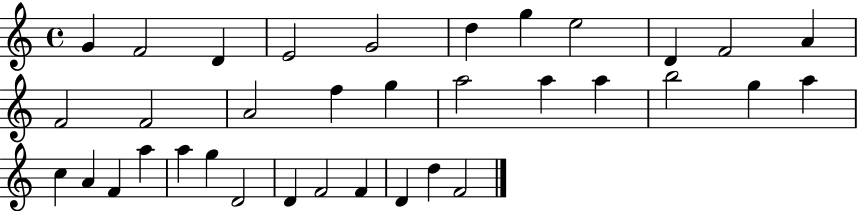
G4/q F4/h D4/q E4/h G4/h D5/q G5/q E5/h D4/q F4/h A4/q F4/h F4/h A4/h F5/q G5/q A5/h A5/q A5/q B5/h G5/q A5/q C5/q A4/q F4/q A5/q A5/q G5/q D4/h D4/q F4/h F4/q D4/q D5/q F4/h